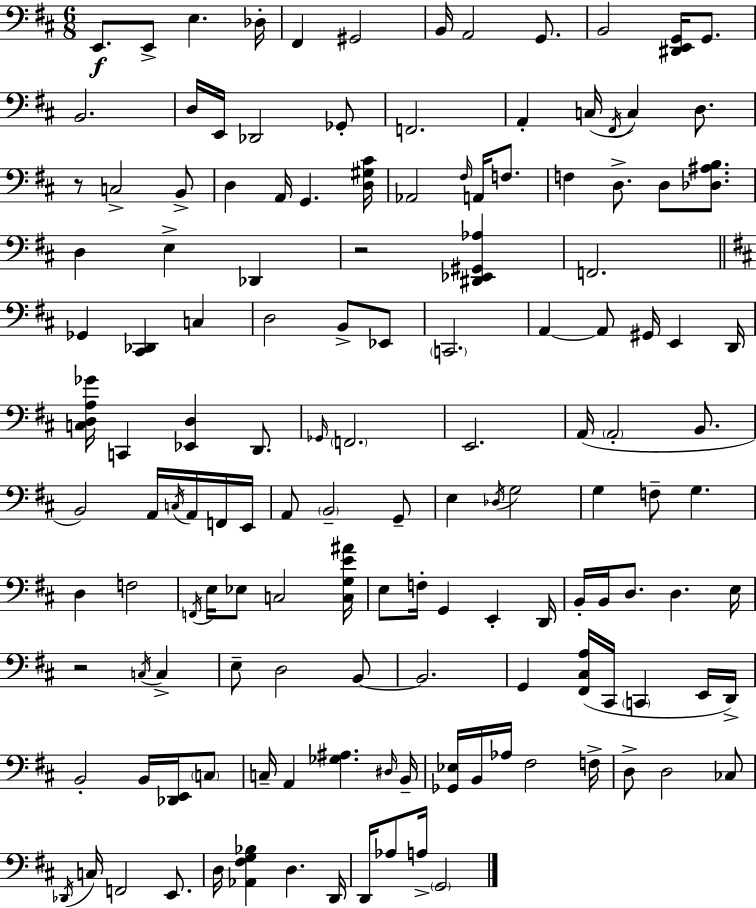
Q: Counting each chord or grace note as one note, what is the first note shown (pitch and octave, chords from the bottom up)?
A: E2